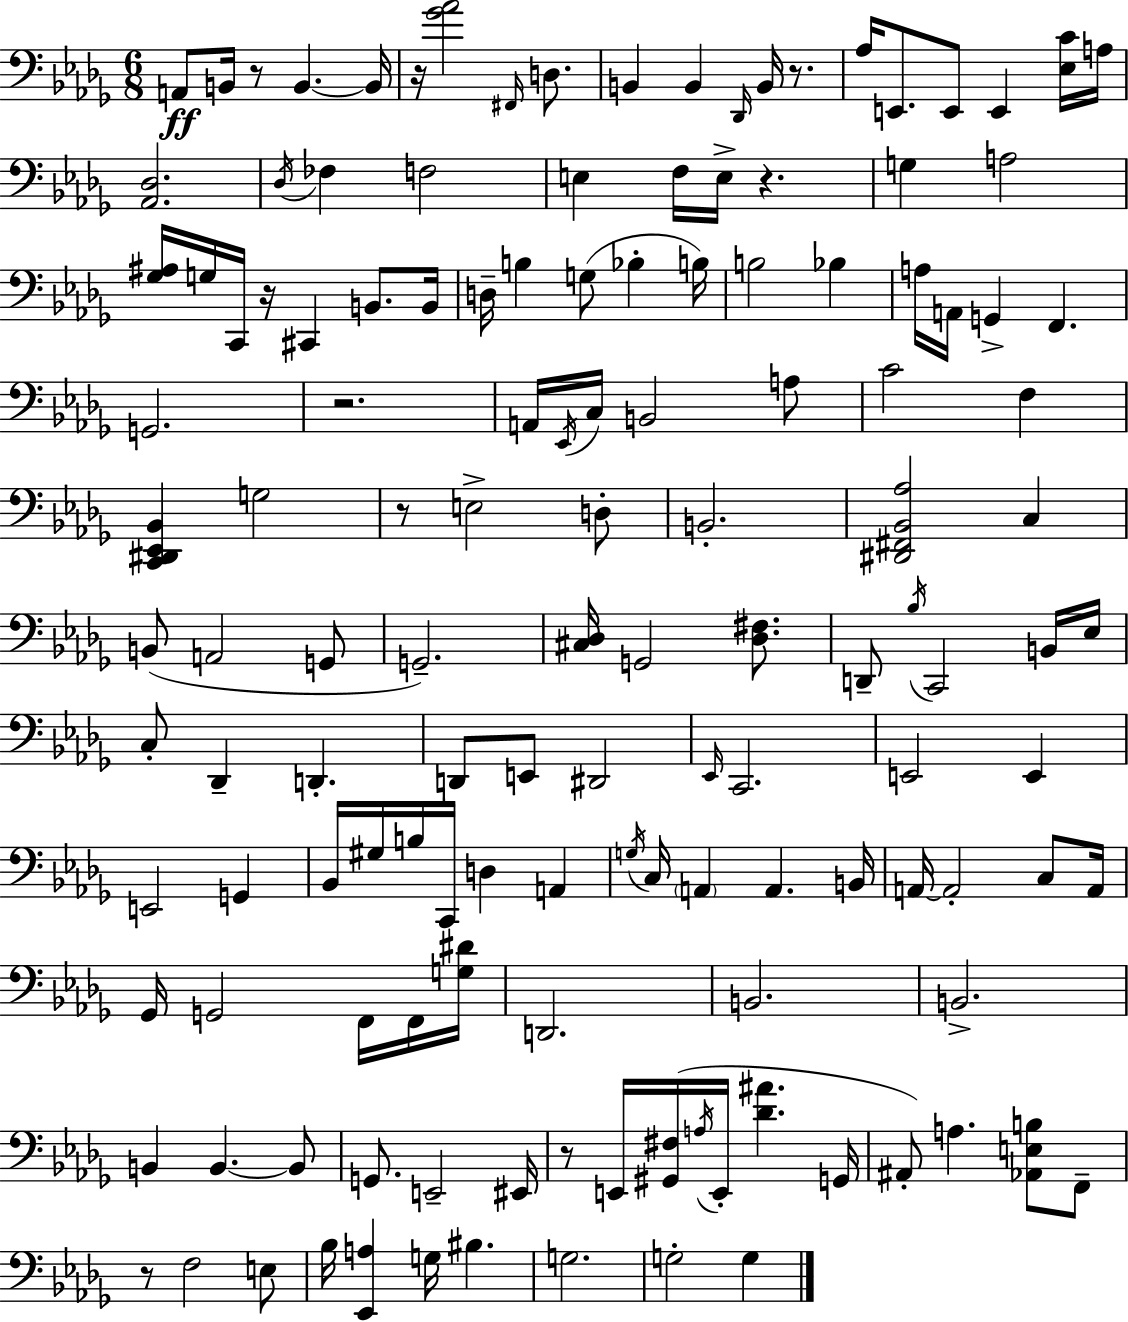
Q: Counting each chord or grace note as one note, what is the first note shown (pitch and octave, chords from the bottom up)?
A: A2